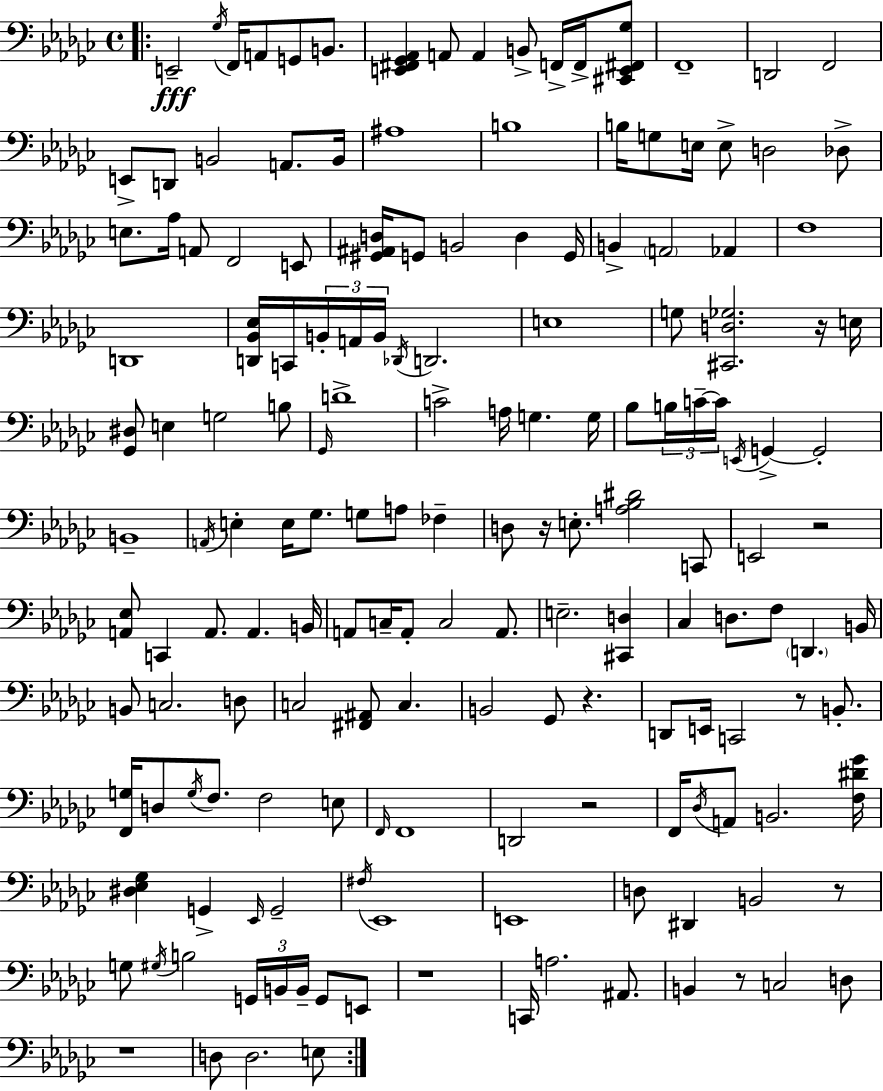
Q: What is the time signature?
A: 4/4